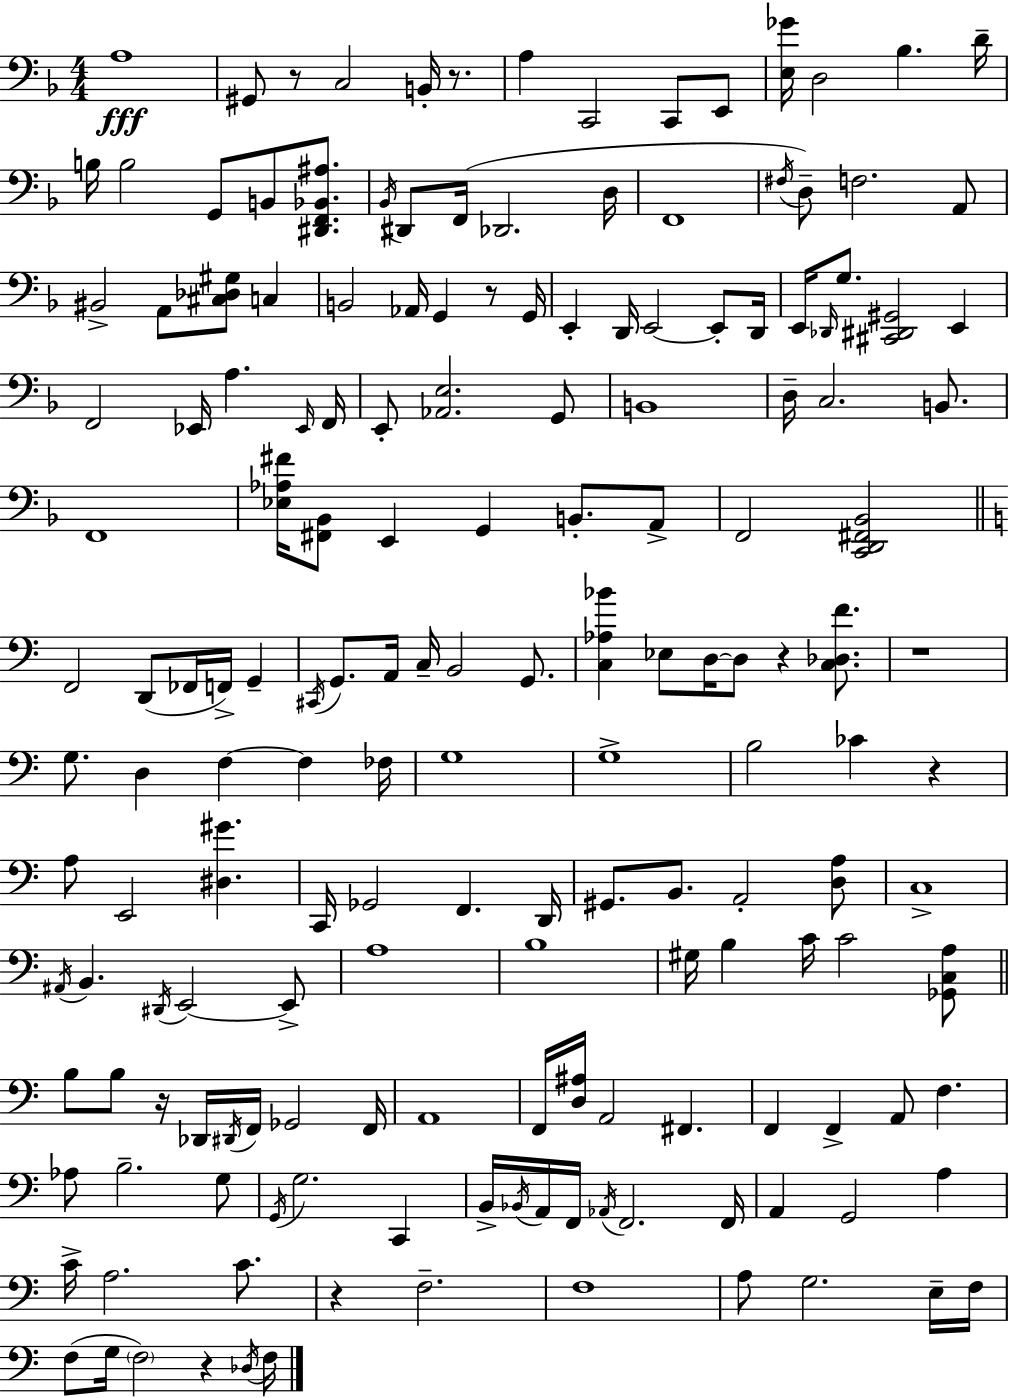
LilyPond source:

{
  \clef bass
  \numericTimeSignature
  \time 4/4
  \key f \major
  a1\fff | gis,8 r8 c2 b,16-. r8. | a4 c,2 c,8 e,8 | <e ges'>16 d2 bes4. d'16-- | \break b16 b2 g,8 b,8 <dis, f, bes, ais>8. | \acciaccatura { bes,16 } dis,8 f,16( des,2. d16 | f,1 | \acciaccatura { fis16 } d8--) f2. a,8 | \break bis,2-> a,8 <cis des gis>8 c4 | b,2 aes,16 g,4 r8 g,16 | e,4-. d,16 e,2~ e,8-. d,16 | e,16 \grace { des,16 } g8. <cis, dis, gis,>2 e,4 | \break f,2 ees,16 a4. \grace { ees,16 } f,16 | e,8-. <aes, e>2. g,8 | b,1 | d16-- c2. b,8. | \break f,1 | <ees aes fis'>16 <fis, bes,>8 e,4 g,4 b,8.-. a,8-> | f,2 <c, d, fis, bes,>2 | \bar "||" \break \key c \major f,2 d,8( fes,16 f,16->) g,4-- | \acciaccatura { cis,16 } g,8. a,16 c16-- b,2 g,8. | <c aes bes'>4 ees8 d16~ d8 r4 <c des f'>8. | r1 | \break g8. d4 f4~ f4 fes16 | g1 | g1-> | b2 ces'4 r4 | \break a8 e,2 <dis gis'>4. | c,16 ges,2 f,4. d,16 | gis,8. b,8. a,2-. <d a>8 | c1-> | \break \acciaccatura { ais,16 } b,4. \acciaccatura { dis,16 } e,2~ e,8-> | a1 | b1 | gis16 b4 c'16 c'2 <ges, c a>8 | \break \bar "||" \break \key c \major b8 b8 r16 des,16 \acciaccatura { dis,16 } f,16 ges,2 f,16 | a,1 | f,16 <d ais>16 a,2 fis,4. | f,4 f,4-> a,8 f4. | \break aes8 b2.-- g8 | \acciaccatura { g,16 } g2. c,4 | b,16-> \acciaccatura { bes,16 } a,16 f,16 \acciaccatura { aes,16 } f,2. f,16 | a,4 g,2 a4 | \break c'16-> a2. c'8. | r4 f2.-- | f1 | a8 g2. e16-- f16 | \break f8( g16 \parenthesize f2) r4 \acciaccatura { des16 } f16 | \bar "|."
}